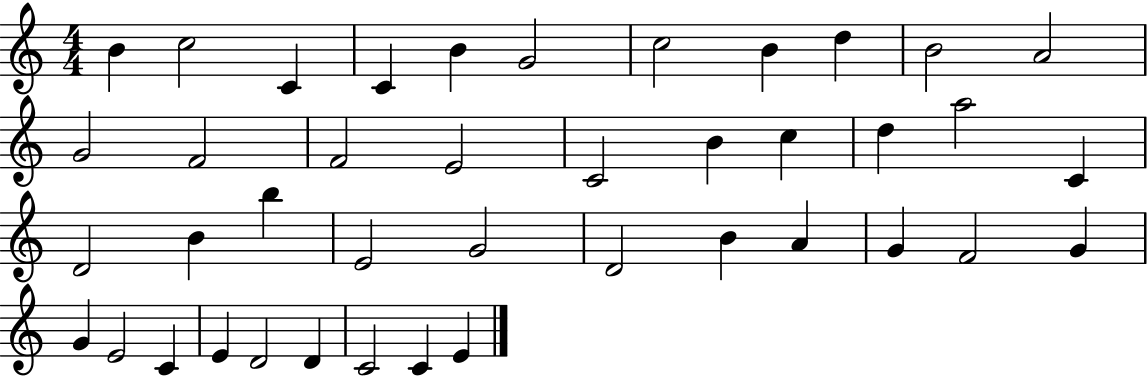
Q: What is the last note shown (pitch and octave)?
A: E4